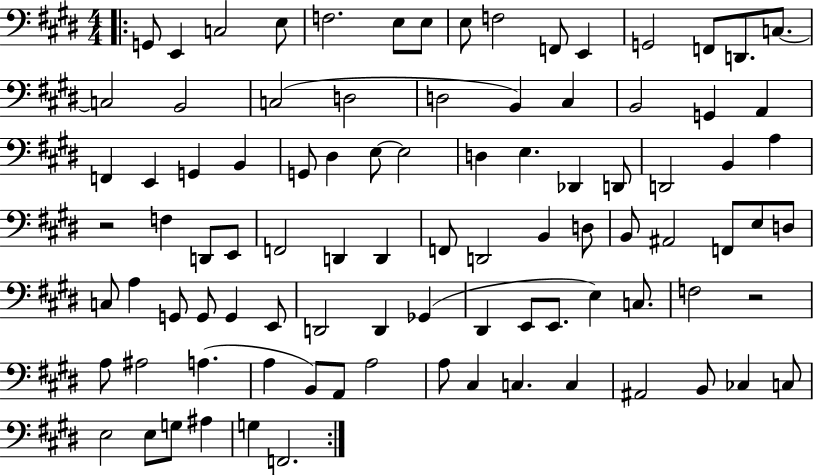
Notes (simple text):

G2/e E2/q C3/h E3/e F3/h. E3/e E3/e E3/e F3/h F2/e E2/q G2/h F2/e D2/e. C3/e. C3/h B2/h C3/h D3/h D3/h B2/q C#3/q B2/h G2/q A2/q F2/q E2/q G2/q B2/q G2/e D#3/q E3/e E3/h D3/q E3/q. Db2/q D2/e D2/h B2/q A3/q R/h F3/q D2/e E2/e F2/h D2/q D2/q F2/e D2/h B2/q D3/e B2/e A#2/h F2/e E3/e D3/e C3/e A3/q G2/e G2/e G2/q E2/e D2/h D2/q Gb2/q D#2/q E2/e E2/e. E3/q C3/e. F3/h R/h A3/e A#3/h A3/q. A3/q B2/e A2/e A3/h A3/e C#3/q C3/q. C3/q A#2/h B2/e Cb3/q C3/e E3/h E3/e G3/e A#3/q G3/q F2/h.